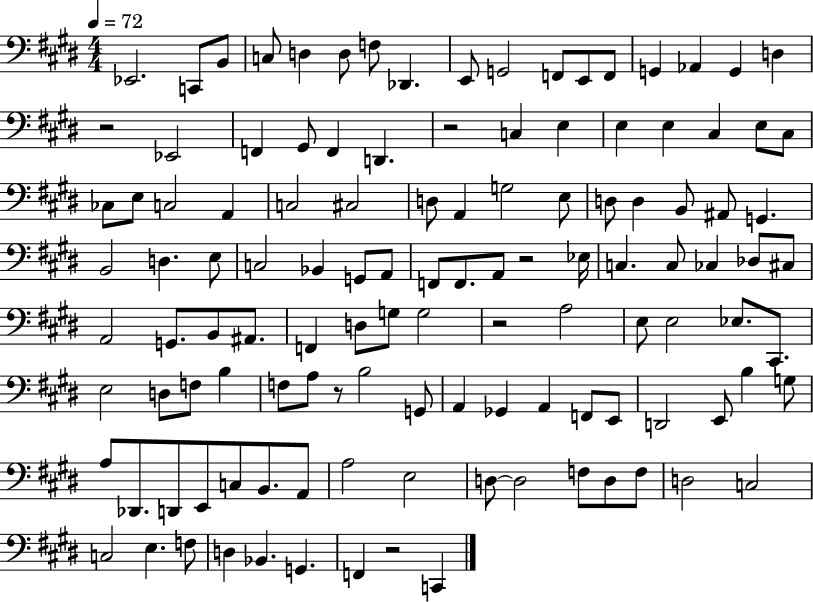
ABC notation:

X:1
T:
M:4/4
L:1/8
Q:1/4=72
K:E clef=bass
_E,,6 =C,, B,, | =C, =D,2 =D, =F, _D,,3 | E,, =G,,4 =F,, E,, =F,, | =G,,2 _A,,2 =G,,2 =D,2 |
z4 _E,,4 | =F,,2 G,, =F,,2 =D,,3 | z4 =C,2 E,2 | E,2 E,2 C,2 E, C, |
_C, E, =C,4 A,,2 | =C,4 ^C,4 | =D, A,,2 =G,4 E, | =D, =D,2 B,, ^A,, =G,,3 |
B,,4 =D,3 E, | =C,4 _B,,2 =G,, A,, | =F,, =F,,3/2 A,, z4 _E,/2 | =C,3 =C, _C,2 _D, ^C, |
A,,4 =G,,3/2 B,, ^A,,3/2 | =F,,2 =D, =G, =G,4 | z4 A,4 | E, E,4 _E,3/2 C,,3/2 |
E,4 =D, =F, B,2 | =F, A, z B,4 =G,, | A,,2 _G,,2 A,,2 =F,, E,, | =D,,4 E,, B,2 =G, |
A, _D,,3/2 =D,, E,, =C, B,,3/2 A,, | A,4 E,4 | =D,- =D,4 =F, =D, =F, | =D,4 =C,4 |
=C,4 E,3 =F, | =D,2 _B,,3 =G,,3 | =F,,2 z4 =C,,2 |]